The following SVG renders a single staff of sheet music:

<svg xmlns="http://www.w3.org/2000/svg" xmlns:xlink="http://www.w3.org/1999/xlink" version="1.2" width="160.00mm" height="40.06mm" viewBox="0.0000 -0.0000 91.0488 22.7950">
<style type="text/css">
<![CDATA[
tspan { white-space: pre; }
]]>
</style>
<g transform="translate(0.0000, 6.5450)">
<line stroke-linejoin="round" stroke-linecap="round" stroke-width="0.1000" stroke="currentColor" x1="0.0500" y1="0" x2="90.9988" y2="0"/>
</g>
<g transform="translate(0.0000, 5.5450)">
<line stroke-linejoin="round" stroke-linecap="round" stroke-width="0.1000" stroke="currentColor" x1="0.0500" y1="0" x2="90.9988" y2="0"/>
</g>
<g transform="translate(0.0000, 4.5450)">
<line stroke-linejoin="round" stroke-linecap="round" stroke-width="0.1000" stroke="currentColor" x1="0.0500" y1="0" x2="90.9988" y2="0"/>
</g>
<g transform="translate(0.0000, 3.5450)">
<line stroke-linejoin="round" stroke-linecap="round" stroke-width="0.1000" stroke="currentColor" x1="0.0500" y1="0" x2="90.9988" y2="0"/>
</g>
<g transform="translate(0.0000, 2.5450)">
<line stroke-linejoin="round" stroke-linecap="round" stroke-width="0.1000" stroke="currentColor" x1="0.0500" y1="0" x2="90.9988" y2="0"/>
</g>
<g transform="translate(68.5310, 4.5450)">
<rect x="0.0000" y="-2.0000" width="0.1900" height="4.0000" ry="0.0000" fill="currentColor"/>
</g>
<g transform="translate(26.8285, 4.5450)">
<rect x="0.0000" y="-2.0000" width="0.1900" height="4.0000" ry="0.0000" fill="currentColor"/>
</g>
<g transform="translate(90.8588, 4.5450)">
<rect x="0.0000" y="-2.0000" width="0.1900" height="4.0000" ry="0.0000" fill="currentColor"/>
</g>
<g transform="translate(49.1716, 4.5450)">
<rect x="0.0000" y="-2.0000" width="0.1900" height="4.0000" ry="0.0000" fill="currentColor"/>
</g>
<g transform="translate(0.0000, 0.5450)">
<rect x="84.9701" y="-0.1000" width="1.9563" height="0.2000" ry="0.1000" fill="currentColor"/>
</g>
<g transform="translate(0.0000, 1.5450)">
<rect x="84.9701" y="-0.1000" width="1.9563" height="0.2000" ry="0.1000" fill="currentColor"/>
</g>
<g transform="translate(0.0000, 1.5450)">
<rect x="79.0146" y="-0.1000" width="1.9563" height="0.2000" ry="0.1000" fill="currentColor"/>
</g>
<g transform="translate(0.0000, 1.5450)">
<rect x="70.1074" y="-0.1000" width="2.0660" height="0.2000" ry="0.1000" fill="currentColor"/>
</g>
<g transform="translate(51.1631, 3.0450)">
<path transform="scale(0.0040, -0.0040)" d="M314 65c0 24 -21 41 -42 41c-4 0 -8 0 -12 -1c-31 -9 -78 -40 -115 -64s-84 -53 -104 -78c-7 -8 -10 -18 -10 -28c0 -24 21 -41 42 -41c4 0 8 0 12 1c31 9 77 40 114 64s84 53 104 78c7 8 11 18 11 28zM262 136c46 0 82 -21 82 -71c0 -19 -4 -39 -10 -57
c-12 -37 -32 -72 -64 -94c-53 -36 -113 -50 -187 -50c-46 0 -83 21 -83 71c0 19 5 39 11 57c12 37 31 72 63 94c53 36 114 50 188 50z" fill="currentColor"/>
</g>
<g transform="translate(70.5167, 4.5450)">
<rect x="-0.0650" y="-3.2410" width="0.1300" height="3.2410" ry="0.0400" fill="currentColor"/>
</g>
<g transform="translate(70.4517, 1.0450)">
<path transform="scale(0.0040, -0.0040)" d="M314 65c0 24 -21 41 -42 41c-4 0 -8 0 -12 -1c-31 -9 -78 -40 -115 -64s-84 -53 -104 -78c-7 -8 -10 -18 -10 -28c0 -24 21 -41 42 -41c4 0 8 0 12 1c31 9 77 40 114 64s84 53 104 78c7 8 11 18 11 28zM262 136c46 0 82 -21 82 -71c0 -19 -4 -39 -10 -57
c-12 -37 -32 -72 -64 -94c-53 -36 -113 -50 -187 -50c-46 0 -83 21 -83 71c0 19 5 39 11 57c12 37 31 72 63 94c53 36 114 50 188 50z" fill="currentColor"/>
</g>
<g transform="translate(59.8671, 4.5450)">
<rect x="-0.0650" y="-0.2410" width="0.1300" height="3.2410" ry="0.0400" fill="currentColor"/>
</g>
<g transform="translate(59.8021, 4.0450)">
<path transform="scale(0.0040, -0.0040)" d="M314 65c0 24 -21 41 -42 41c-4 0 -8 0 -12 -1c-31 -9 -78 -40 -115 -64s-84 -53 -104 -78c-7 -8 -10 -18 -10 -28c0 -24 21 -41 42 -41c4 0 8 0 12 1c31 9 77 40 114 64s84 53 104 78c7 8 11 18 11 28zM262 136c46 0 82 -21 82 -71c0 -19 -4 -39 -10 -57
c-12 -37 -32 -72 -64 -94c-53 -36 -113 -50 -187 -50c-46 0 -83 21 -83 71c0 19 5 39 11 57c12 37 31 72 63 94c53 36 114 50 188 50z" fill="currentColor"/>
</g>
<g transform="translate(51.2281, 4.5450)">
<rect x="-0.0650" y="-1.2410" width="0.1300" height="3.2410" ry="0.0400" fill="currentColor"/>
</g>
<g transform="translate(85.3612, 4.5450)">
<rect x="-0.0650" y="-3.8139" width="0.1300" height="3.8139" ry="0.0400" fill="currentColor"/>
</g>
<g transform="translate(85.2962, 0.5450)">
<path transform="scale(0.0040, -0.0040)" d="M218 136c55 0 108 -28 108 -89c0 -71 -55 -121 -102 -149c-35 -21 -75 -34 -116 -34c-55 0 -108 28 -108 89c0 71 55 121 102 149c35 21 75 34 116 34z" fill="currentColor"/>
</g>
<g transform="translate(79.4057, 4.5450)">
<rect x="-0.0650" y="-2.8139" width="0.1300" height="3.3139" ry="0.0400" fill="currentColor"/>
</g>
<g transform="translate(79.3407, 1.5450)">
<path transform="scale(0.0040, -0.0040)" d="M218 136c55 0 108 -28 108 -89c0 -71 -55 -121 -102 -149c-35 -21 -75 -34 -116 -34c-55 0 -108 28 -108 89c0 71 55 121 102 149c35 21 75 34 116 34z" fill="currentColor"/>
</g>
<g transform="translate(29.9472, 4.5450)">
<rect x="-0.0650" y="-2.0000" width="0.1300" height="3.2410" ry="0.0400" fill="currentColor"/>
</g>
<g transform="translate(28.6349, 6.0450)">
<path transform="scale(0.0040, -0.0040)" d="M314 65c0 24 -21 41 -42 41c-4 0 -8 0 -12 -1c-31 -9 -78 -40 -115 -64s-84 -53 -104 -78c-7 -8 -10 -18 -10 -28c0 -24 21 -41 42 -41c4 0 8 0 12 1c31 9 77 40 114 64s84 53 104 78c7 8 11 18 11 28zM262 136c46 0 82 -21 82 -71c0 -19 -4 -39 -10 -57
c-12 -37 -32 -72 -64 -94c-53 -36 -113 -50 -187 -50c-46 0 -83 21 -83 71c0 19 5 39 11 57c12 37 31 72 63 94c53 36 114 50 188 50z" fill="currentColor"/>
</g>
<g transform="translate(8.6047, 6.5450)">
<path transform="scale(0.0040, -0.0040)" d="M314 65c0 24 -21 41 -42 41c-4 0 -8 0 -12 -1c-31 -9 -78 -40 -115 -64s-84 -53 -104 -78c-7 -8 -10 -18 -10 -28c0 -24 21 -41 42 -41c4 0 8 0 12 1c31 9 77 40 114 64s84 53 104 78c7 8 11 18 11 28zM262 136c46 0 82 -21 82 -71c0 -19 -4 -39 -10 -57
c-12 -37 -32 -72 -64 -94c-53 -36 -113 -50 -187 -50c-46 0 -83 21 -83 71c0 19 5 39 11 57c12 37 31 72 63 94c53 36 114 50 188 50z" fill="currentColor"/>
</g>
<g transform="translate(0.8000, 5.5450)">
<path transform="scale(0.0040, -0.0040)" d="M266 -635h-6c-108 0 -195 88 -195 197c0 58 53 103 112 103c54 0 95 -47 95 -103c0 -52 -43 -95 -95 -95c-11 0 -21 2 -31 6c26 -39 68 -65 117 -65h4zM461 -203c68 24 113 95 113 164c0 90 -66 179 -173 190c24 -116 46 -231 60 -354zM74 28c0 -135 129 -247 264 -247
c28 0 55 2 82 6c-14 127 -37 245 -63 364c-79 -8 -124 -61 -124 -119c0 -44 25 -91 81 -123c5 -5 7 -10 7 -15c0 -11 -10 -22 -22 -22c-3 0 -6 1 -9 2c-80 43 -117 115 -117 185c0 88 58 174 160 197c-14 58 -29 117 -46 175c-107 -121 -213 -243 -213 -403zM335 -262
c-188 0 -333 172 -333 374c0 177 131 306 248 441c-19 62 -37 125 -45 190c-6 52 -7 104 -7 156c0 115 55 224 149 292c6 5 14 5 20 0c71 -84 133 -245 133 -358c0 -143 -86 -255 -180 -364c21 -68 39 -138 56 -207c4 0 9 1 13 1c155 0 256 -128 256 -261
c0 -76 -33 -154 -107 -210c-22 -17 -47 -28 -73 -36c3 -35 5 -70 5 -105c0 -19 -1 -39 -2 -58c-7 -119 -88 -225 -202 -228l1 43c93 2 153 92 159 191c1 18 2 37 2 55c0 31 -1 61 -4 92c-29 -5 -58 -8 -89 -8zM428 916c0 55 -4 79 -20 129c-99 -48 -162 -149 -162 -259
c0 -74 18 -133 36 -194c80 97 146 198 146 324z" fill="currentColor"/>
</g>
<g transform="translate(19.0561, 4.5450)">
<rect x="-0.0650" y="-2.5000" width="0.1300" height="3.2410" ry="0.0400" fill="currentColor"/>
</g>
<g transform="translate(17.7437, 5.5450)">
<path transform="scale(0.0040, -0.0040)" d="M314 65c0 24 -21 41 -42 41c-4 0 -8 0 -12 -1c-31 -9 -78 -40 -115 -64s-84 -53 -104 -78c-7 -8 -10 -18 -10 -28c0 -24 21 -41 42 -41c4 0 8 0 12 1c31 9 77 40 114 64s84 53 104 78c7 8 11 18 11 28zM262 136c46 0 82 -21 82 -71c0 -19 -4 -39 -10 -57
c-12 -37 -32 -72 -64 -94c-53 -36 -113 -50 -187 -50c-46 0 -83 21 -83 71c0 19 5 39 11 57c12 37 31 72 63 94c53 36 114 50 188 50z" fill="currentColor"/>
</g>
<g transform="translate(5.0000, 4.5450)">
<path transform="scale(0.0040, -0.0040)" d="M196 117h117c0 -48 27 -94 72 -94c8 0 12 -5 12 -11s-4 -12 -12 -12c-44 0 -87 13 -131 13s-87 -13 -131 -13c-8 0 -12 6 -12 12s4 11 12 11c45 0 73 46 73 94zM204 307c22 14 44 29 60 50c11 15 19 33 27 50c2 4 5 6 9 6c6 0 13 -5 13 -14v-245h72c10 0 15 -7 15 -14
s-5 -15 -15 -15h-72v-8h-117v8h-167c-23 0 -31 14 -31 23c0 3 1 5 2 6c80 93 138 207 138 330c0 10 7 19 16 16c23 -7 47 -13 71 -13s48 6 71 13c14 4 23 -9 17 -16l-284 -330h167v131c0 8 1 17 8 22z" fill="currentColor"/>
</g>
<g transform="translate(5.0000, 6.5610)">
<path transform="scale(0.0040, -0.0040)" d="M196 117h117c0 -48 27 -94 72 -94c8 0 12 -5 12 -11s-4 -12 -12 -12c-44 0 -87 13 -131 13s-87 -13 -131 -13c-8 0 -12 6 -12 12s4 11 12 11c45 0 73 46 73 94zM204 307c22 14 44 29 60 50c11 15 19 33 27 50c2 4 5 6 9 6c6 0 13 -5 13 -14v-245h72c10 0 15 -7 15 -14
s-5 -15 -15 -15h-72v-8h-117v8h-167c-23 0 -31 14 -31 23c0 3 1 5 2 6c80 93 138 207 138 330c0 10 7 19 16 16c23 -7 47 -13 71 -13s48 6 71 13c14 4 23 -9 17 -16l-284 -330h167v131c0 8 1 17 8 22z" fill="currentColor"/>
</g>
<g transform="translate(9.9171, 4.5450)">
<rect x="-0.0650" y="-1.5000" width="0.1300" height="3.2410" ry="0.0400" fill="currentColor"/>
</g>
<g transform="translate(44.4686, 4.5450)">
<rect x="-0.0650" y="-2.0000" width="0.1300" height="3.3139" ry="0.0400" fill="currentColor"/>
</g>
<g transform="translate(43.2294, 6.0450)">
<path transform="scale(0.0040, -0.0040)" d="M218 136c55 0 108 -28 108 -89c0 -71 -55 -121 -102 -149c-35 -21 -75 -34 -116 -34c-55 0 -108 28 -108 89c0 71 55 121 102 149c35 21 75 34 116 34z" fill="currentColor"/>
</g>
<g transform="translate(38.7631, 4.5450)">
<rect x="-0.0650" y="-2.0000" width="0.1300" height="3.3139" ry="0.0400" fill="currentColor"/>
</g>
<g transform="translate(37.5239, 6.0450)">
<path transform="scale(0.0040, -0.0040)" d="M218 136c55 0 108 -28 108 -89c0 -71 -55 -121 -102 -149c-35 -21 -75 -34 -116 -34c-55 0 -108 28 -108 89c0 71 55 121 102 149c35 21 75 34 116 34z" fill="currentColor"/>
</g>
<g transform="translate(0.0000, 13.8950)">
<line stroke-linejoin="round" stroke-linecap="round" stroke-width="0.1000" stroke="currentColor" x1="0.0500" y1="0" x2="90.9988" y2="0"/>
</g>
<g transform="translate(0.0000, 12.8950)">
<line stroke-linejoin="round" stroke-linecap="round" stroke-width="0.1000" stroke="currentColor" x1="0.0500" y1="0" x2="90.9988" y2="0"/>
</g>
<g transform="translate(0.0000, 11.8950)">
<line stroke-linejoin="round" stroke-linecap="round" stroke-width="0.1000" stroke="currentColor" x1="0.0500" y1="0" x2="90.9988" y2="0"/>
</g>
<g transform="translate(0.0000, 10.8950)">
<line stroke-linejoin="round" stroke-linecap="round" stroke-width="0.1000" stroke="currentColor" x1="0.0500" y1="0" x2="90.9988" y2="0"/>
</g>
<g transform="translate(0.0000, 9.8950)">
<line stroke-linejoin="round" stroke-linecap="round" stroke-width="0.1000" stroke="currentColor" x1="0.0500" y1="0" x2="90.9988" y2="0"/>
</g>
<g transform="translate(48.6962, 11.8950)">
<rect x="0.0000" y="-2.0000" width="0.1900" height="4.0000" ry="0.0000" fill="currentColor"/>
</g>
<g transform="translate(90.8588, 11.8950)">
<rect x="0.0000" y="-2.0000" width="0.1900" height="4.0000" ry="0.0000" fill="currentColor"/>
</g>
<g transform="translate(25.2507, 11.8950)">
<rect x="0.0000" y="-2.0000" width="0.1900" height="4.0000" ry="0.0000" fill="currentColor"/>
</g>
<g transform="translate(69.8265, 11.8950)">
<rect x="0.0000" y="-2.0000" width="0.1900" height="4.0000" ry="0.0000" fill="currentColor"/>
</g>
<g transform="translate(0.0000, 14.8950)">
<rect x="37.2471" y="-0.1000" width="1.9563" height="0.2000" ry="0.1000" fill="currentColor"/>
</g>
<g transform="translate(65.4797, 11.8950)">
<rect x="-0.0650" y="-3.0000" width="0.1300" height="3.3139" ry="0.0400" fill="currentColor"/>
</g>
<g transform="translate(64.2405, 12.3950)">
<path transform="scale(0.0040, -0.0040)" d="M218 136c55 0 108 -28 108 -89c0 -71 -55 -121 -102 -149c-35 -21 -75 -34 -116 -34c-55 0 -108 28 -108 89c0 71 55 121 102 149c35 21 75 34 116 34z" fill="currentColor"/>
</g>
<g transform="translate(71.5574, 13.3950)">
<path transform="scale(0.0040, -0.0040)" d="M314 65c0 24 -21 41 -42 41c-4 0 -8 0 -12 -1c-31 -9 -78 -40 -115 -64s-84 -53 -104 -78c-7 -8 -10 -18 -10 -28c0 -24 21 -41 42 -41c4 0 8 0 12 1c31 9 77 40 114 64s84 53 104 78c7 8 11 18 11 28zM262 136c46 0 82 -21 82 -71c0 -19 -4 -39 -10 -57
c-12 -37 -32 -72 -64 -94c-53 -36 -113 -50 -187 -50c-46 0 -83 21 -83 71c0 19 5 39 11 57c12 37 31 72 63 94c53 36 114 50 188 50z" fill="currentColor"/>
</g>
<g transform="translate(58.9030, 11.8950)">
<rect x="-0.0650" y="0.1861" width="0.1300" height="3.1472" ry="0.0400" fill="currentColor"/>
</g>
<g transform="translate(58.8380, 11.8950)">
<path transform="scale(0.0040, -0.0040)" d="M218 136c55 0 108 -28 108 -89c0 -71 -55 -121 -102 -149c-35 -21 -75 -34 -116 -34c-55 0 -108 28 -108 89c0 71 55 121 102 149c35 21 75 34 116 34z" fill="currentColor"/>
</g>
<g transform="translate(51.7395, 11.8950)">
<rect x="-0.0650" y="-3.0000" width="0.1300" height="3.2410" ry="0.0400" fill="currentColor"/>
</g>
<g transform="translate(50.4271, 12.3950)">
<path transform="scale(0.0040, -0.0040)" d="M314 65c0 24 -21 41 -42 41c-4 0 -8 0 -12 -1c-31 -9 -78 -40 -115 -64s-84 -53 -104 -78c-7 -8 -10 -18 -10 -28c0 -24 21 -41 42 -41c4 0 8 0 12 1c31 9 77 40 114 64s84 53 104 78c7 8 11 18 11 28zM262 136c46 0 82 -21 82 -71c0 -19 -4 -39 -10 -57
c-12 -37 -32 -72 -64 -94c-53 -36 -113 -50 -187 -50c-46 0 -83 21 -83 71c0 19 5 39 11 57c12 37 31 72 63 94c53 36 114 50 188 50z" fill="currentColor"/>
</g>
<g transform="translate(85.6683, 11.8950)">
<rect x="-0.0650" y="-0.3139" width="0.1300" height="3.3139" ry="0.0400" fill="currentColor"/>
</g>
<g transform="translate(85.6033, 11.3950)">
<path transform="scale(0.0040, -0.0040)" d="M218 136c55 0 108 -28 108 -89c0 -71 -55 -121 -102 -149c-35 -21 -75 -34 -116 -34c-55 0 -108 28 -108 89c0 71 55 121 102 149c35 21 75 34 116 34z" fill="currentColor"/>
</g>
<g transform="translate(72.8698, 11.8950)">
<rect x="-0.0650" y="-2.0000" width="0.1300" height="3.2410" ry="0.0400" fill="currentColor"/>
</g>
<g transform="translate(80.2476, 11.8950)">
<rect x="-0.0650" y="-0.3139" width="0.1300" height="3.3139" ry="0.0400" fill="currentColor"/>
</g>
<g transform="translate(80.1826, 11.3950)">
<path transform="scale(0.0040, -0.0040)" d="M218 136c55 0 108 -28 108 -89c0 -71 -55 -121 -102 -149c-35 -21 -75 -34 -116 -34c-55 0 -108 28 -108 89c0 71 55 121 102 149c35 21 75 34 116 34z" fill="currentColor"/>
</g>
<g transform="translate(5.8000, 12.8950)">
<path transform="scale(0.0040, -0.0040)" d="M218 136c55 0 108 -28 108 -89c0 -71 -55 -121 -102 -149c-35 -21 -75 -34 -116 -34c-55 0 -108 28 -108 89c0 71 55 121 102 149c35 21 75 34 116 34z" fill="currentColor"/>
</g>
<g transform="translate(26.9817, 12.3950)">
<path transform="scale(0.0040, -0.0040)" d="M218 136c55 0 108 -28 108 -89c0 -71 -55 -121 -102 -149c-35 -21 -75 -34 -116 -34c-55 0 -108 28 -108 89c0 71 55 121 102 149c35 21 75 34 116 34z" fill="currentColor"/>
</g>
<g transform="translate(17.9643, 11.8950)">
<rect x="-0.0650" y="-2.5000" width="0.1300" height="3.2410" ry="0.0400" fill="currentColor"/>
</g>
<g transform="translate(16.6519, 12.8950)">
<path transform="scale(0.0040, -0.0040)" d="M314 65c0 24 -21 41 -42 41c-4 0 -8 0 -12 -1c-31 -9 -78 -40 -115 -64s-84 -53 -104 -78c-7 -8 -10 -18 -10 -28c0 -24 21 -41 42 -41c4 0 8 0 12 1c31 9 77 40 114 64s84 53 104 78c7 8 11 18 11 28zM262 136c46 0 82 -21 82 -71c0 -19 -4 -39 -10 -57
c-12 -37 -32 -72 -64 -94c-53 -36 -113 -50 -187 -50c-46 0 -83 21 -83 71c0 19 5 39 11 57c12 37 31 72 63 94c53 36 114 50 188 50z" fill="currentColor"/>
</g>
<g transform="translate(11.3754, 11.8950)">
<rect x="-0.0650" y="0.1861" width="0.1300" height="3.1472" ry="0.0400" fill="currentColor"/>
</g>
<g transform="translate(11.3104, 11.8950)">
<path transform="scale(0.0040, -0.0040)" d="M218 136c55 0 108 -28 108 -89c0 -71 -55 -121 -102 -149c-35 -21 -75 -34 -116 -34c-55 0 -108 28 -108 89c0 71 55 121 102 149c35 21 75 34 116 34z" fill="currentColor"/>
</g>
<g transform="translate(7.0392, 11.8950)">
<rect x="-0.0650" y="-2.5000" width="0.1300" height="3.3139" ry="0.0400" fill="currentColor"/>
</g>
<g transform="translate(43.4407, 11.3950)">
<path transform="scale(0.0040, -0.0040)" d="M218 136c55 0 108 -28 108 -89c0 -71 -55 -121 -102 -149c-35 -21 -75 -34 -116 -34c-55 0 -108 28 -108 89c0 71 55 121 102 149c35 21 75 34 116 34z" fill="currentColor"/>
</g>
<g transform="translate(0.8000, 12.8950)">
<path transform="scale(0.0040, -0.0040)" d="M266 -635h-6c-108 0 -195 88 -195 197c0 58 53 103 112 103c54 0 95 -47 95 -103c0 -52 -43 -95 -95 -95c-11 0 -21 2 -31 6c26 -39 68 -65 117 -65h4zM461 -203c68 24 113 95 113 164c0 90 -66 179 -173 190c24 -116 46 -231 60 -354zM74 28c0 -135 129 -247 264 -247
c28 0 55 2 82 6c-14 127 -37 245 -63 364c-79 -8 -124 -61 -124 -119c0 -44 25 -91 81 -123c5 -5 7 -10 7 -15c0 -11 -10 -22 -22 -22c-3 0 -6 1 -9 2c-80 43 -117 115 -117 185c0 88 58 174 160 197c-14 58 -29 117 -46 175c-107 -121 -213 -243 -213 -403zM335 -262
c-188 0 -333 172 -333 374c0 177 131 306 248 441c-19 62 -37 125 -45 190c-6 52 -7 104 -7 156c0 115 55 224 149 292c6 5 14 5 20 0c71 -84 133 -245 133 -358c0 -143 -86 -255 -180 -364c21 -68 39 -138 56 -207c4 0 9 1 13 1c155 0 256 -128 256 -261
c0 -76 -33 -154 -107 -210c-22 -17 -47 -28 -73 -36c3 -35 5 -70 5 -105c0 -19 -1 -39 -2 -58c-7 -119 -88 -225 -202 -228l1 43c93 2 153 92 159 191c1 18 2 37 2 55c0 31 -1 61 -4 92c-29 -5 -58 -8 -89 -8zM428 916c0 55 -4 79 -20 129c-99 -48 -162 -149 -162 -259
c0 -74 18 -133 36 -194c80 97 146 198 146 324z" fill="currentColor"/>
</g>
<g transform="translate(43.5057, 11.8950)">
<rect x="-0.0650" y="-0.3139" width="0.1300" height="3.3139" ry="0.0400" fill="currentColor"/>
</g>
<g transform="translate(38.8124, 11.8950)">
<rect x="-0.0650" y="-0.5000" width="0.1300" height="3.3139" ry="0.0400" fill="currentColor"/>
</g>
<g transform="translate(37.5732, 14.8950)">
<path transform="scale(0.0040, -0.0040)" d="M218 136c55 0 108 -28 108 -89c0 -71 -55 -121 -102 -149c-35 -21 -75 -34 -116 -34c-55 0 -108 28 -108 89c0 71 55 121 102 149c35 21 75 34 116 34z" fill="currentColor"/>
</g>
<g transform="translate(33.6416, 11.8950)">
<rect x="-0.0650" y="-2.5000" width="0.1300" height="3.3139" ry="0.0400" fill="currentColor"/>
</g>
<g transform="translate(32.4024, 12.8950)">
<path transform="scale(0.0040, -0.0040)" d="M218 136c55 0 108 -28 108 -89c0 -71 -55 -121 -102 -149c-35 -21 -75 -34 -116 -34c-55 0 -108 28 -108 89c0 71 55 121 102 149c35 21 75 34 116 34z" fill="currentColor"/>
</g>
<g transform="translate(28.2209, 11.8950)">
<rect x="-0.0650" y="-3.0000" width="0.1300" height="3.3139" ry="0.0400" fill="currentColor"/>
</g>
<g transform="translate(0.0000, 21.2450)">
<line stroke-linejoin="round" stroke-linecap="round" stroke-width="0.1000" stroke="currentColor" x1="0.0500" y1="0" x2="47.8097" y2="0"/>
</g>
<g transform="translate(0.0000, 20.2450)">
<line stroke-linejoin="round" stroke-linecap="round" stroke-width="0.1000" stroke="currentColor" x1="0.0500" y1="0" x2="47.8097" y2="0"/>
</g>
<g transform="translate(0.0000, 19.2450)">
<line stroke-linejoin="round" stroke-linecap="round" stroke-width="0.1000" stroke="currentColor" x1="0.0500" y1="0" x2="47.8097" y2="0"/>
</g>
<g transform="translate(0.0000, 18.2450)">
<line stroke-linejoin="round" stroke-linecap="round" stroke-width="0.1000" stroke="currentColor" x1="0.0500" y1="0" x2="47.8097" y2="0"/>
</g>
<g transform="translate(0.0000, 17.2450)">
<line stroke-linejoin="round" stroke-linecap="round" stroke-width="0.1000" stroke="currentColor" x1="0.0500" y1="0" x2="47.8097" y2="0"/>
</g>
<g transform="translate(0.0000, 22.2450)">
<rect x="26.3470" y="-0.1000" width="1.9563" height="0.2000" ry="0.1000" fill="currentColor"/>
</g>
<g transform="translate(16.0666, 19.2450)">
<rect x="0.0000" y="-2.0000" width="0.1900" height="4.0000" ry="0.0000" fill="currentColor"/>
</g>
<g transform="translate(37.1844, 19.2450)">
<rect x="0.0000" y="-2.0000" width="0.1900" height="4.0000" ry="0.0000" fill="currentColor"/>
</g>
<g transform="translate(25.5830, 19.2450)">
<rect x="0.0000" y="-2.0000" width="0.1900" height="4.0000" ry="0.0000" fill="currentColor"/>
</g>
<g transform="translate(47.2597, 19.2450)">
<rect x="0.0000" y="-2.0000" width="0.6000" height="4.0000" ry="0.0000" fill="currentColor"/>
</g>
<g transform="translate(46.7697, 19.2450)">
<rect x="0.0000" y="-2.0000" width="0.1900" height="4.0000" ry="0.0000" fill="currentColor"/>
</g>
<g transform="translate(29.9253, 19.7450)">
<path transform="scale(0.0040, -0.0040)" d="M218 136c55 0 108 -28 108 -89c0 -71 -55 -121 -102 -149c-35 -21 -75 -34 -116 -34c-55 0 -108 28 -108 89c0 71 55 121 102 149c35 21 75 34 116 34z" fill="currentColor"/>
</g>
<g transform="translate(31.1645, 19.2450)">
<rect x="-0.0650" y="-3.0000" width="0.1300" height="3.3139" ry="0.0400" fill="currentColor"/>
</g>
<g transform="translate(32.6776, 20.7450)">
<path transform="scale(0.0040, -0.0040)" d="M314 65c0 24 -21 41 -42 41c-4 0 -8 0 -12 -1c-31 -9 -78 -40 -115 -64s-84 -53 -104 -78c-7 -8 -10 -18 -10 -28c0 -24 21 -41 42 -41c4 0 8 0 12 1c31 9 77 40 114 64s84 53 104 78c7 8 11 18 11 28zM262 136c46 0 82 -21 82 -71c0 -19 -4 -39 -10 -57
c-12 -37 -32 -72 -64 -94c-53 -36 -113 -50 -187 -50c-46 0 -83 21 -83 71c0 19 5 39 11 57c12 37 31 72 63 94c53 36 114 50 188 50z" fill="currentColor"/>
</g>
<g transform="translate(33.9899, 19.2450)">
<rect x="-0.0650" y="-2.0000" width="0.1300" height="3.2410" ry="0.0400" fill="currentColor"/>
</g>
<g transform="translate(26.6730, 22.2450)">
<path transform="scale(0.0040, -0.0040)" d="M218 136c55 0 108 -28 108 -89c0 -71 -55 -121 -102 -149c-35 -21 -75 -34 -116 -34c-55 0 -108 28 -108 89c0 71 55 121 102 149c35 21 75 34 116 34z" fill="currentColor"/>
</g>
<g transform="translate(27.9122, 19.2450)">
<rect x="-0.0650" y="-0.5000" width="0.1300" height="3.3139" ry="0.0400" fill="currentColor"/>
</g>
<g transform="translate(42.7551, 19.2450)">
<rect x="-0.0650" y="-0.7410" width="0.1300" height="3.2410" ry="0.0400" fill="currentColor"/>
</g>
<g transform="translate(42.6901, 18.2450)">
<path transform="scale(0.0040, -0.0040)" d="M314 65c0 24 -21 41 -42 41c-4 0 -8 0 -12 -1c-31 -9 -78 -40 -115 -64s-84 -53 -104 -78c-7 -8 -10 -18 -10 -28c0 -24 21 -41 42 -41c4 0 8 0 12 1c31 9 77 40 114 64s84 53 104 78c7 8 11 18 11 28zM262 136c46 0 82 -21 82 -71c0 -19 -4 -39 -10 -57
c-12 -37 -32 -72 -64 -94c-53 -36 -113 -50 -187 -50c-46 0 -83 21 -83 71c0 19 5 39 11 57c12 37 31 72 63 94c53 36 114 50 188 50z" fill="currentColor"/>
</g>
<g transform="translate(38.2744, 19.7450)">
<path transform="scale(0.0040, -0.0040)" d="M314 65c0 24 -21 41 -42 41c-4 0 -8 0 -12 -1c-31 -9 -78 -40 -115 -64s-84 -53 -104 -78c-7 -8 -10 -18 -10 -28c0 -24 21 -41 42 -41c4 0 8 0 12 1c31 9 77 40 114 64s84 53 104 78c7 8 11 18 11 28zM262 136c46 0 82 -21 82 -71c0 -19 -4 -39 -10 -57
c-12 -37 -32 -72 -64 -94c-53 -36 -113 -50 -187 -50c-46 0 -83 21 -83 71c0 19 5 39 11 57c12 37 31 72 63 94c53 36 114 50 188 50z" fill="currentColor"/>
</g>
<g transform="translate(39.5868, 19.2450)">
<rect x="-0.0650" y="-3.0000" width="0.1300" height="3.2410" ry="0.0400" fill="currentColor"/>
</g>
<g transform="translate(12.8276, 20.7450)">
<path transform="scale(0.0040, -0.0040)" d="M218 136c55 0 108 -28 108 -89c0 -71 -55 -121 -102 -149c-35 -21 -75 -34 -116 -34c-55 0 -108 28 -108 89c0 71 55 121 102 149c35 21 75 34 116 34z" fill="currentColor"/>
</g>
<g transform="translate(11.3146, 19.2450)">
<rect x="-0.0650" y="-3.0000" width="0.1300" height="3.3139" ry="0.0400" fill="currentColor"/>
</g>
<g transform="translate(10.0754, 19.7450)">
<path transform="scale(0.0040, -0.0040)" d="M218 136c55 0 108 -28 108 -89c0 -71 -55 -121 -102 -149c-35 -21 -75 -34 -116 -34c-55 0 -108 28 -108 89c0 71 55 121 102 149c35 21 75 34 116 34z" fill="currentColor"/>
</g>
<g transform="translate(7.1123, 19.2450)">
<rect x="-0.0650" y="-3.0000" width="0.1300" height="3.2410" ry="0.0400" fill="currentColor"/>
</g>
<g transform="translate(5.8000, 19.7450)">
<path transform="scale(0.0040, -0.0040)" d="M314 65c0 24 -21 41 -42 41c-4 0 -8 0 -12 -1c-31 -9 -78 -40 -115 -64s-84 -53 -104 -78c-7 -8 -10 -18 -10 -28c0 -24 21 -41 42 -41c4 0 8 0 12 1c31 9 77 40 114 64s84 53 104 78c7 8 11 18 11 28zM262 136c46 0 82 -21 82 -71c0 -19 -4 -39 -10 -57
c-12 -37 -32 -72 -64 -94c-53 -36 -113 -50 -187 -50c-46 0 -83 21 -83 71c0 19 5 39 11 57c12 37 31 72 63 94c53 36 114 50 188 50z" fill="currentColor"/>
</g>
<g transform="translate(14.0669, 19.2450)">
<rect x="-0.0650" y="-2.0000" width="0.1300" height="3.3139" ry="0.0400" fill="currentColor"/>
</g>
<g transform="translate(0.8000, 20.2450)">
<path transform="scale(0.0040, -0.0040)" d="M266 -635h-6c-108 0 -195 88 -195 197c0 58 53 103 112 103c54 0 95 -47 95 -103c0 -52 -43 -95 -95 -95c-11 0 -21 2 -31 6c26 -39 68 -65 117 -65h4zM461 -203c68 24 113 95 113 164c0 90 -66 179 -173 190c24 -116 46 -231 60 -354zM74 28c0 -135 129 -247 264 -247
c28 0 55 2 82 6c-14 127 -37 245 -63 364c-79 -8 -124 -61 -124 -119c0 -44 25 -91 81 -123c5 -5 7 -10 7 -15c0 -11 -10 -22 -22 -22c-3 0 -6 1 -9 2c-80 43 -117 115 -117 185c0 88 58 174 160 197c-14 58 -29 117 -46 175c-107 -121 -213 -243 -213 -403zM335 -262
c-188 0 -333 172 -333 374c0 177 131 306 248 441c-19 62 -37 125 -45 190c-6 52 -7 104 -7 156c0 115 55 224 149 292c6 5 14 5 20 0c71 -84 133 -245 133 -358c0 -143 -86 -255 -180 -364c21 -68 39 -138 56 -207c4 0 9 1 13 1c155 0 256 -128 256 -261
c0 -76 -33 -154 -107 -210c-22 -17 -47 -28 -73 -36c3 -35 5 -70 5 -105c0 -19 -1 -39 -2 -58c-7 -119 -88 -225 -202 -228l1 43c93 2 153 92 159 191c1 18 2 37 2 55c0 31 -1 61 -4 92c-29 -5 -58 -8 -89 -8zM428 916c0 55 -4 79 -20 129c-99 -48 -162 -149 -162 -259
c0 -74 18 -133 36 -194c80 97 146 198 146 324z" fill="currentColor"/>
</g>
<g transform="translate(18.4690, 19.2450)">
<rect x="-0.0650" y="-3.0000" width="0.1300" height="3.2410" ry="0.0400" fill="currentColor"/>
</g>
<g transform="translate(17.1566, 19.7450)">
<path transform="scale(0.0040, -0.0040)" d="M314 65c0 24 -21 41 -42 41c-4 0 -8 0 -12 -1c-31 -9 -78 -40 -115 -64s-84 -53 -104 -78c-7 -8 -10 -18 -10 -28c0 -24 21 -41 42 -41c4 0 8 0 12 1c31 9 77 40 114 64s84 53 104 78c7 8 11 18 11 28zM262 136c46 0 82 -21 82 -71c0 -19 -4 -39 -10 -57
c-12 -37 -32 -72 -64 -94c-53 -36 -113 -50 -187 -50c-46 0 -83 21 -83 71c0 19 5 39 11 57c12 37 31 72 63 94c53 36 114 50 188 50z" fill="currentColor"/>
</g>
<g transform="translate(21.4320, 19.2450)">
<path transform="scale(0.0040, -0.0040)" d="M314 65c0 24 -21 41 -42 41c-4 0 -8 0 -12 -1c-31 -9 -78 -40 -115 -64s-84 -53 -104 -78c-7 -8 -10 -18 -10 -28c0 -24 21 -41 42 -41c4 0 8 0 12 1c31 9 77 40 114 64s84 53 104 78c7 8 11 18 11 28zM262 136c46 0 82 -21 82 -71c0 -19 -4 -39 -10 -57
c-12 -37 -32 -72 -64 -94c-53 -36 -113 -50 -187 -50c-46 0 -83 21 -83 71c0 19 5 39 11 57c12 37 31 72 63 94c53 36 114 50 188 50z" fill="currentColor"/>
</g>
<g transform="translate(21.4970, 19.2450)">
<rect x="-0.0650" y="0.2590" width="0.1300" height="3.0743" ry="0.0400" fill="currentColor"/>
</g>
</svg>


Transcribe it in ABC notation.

X:1
T:
M:4/4
L:1/8
K:C
E4 G4 | F4 F2 F2 | e4 c4 | b4 a2 c'2 |
G2 B2 G4 | A2 G2 C2 c2 | A4 B2 A2 | F4 c2 c2 |
A4 A2 F2 | A4 B4 | C2 A2 F4 | A4 d4 |]